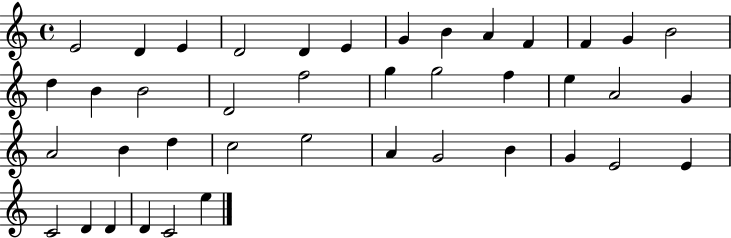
{
  \clef treble
  \time 4/4
  \defaultTimeSignature
  \key c \major
  e'2 d'4 e'4 | d'2 d'4 e'4 | g'4 b'4 a'4 f'4 | f'4 g'4 b'2 | \break d''4 b'4 b'2 | d'2 f''2 | g''4 g''2 f''4 | e''4 a'2 g'4 | \break a'2 b'4 d''4 | c''2 e''2 | a'4 g'2 b'4 | g'4 e'2 e'4 | \break c'2 d'4 d'4 | d'4 c'2 e''4 | \bar "|."
}